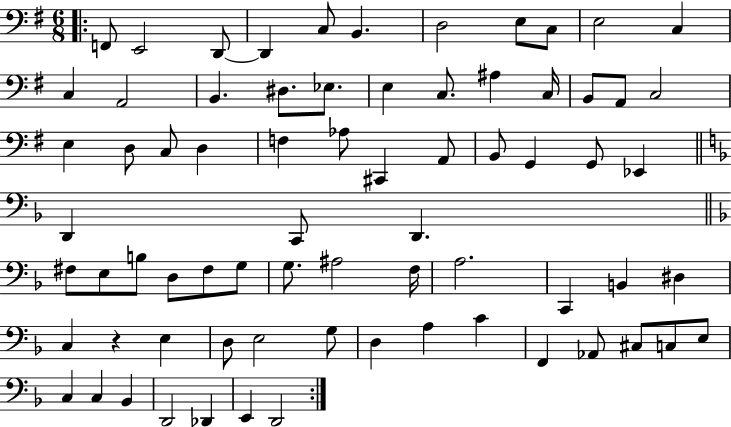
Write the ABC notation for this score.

X:1
T:
M:6/8
L:1/8
K:G clef=bass
|: =F,, E,,4 D,,- | D,,2 C, B,,3 | D,4 E, C, | E,4 C,2 |
C,2 A,,4 | B,,3 ^D,3/2 _E,3/2 | E,2 C,3/2 ^A,2 C,/2 | B,, A,, C,4 |
E,2 D, C, D,2 | =F,2 _A, ^C,,2 =A,, | B,, G,,2 G,, _E,,2 ||
K:Dm clef=bass
D,,2 C,, D,,3 ||
K:Dm clef=bass
^F, E, =B, D, ^F, G, | G,3/2 ^A,4 F,/2 | A,6 | C,,2 =B,,2 ^D,2 |
C,2 z2 E,2 | D, E,4 G, | D,2 A,2 C2 | F,,2 _A,, ^C, =C, E, |
C,2 C,2 B,,2 | D,,4 _D,,2 | E,,2 D,,4 :|